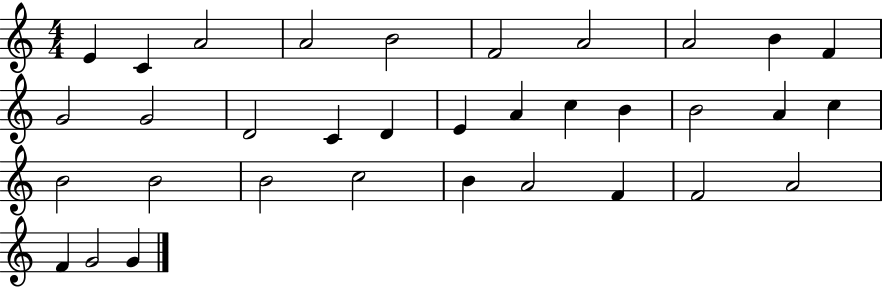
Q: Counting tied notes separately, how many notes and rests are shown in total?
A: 34